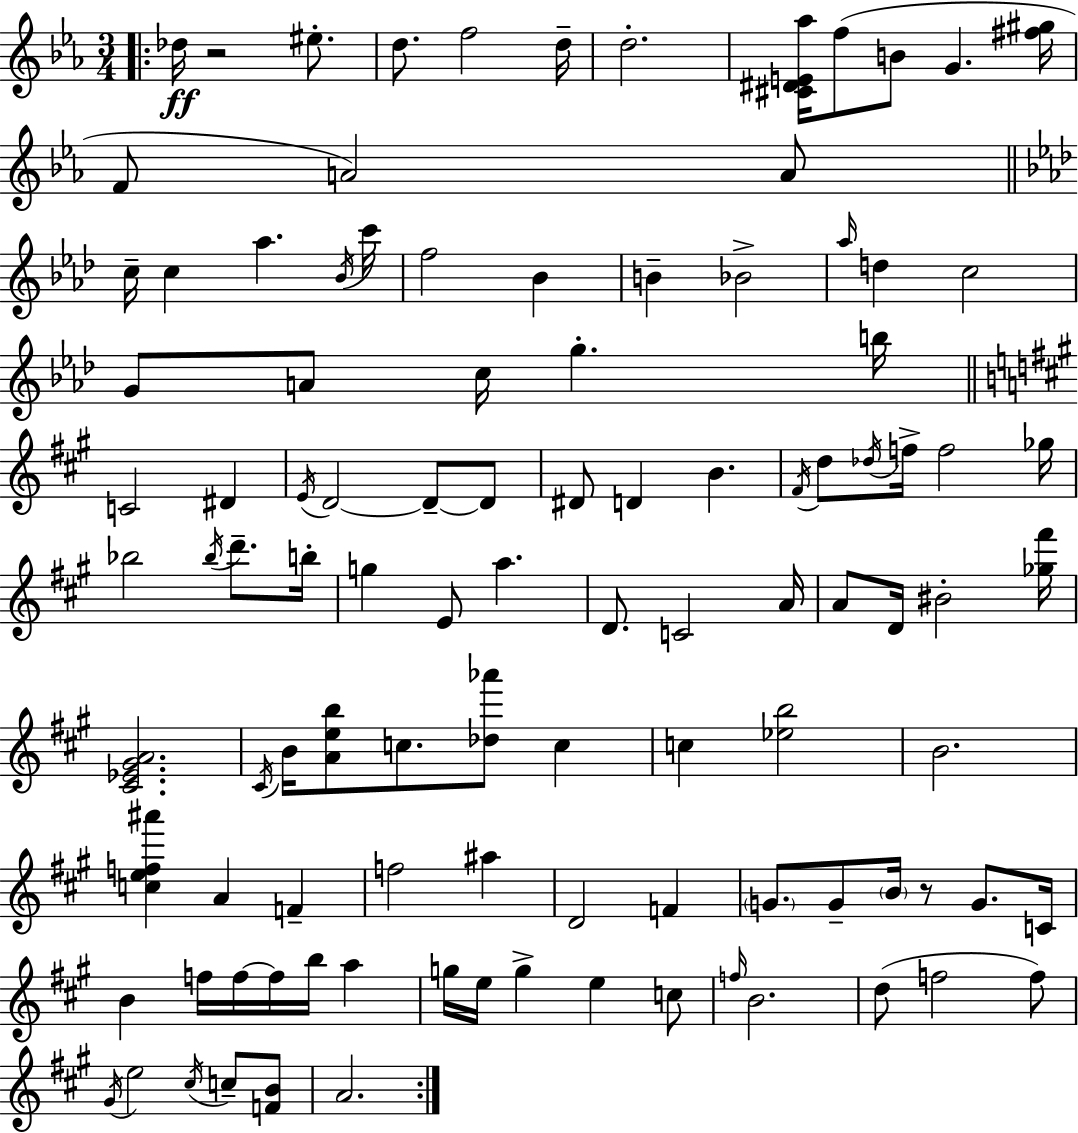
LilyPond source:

{
  \clef treble
  \numericTimeSignature
  \time 3/4
  \key ees \major
  \repeat volta 2 { \bar ".|:" des''16\ff r2 eis''8.-. | d''8. f''2 d''16-- | d''2.-. | <cis' dis' e' aes''>16 f''8( b'8 g'4. <fis'' gis''>16 | \break f'8 a'2) a'8 | \bar "||" \break \key aes \major c''16-- c''4 aes''4. \acciaccatura { bes'16 } c'''16 | f''2 bes'4 | b'4-- bes'2-> | \grace { aes''16 } d''4 c''2 | \break g'8 a'8 c''16 g''4.-. b''16 | \bar "||" \break \key a \major c'2 dis'4 | \acciaccatura { e'16 } d'2~ d'8--~ d'8 | dis'8 d'4 b'4. | \acciaccatura { fis'16 } d''8 \acciaccatura { des''16 } f''16-> f''2 ges''16 | \break bes''2 \acciaccatura { bes''16 } d'''8.-- b''16-. | g''4 e'8 a''4. | d'8. c'2 a'16 | a'8 d'16 bis'2-. <ges'' fis'''>16 | \break <cis' ees' gis' a'>2. | \acciaccatura { cis'16 } b'16 <a' e'' b''>8 c''8. <des'' aes'''>8 c''4 | c''4 <ees'' b''>2 | b'2. | \break <c'' e'' f'' ais'''>4 a'4 f'4-- | f''2 ais''4 | d'2 f'4 | \parenthesize g'8. g'8-- \parenthesize b'16 r8 g'8. c'16 | \break b'4 f''16 f''16~ f''16 b''16 a''4 | g''16 e''16 g''4-> e''4 c''8 | \grace { f''16 } b'2. | d''8( f''2 f''8) | \break \acciaccatura { gis'16 } e''2 \acciaccatura { cis''16 } c''8-- <f' b'>8 | a'2. | }
}